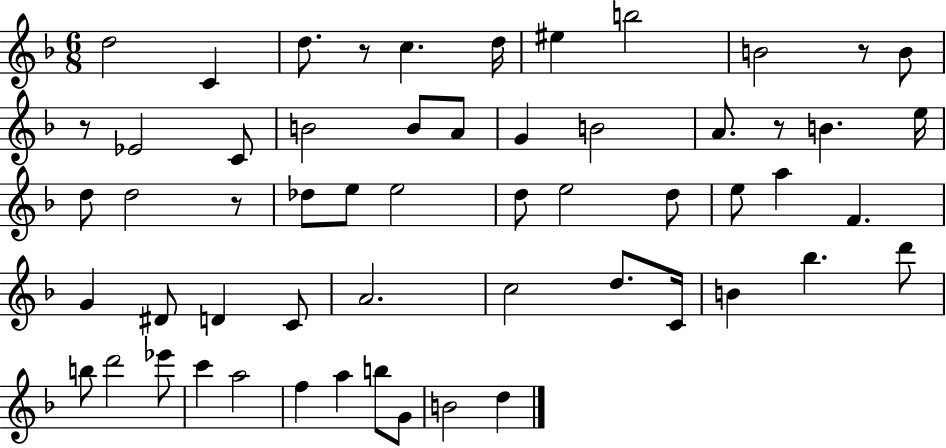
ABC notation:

X:1
T:
M:6/8
L:1/8
K:F
d4 C2 | d3/2 z c3 d/2 | ^e2 =b4 | =B4 z =B |
z _E4 C | =B4 =B A | G2 =B4 | A3/2 z =B3 e/2 |
d d4 z | _d e e4 | d e4 d | e a2 F3 |
G2 ^D =D2 C | A6 | c4 d3/2 C/2 | =B2 _b3 d' |
=b d'4 _e' | c'2 a4 | f2 a2 =b G | =B4 d2 |]